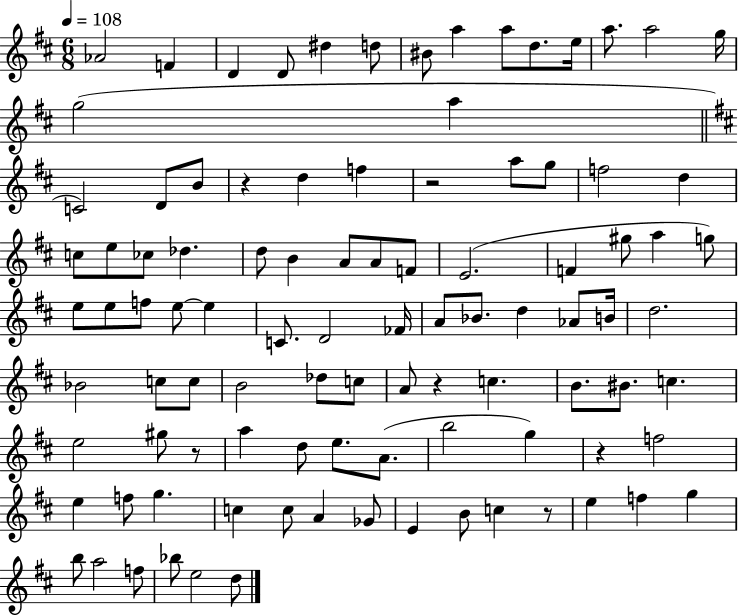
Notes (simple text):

Ab4/h F4/q D4/q D4/e D#5/q D5/e B#4/e A5/q A5/e D5/e. E5/s A5/e. A5/h G5/s G5/h A5/q C4/h D4/e B4/e R/q D5/q F5/q R/h A5/e G5/e F5/h D5/q C5/e E5/e Cb5/e Db5/q. D5/e B4/q A4/e A4/e F4/e E4/h. F4/q G#5/e A5/q G5/e E5/e E5/e F5/e E5/e E5/q C4/e. D4/h Fb4/s A4/e Bb4/e. D5/q Ab4/e B4/s D5/h. Bb4/h C5/e C5/e B4/h Db5/e C5/e A4/e R/q C5/q. B4/e. B#4/e. C5/q. E5/h G#5/e R/e A5/q D5/e E5/e. A4/e. B5/h G5/q R/q F5/h E5/q F5/e G5/q. C5/q C5/e A4/q Gb4/e E4/q B4/e C5/q R/e E5/q F5/q G5/q B5/e A5/h F5/e Bb5/e E5/h D5/e